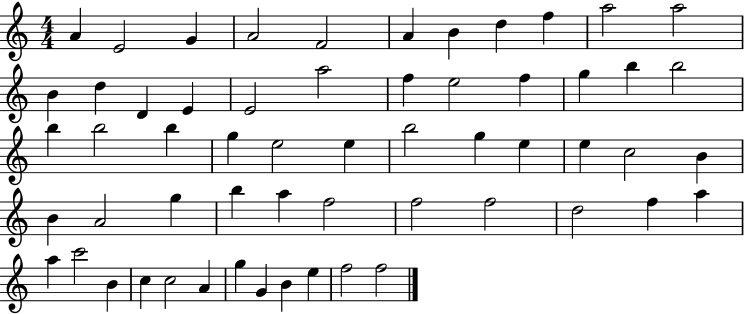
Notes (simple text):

A4/q E4/h G4/q A4/h F4/h A4/q B4/q D5/q F5/q A5/h A5/h B4/q D5/q D4/q E4/q E4/h A5/h F5/q E5/h F5/q G5/q B5/q B5/h B5/q B5/h B5/q G5/q E5/h E5/q B5/h G5/q E5/q E5/q C5/h B4/q B4/q A4/h G5/q B5/q A5/q F5/h F5/h F5/h D5/h F5/q A5/q A5/q C6/h B4/q C5/q C5/h A4/q G5/q G4/q B4/q E5/q F5/h F5/h